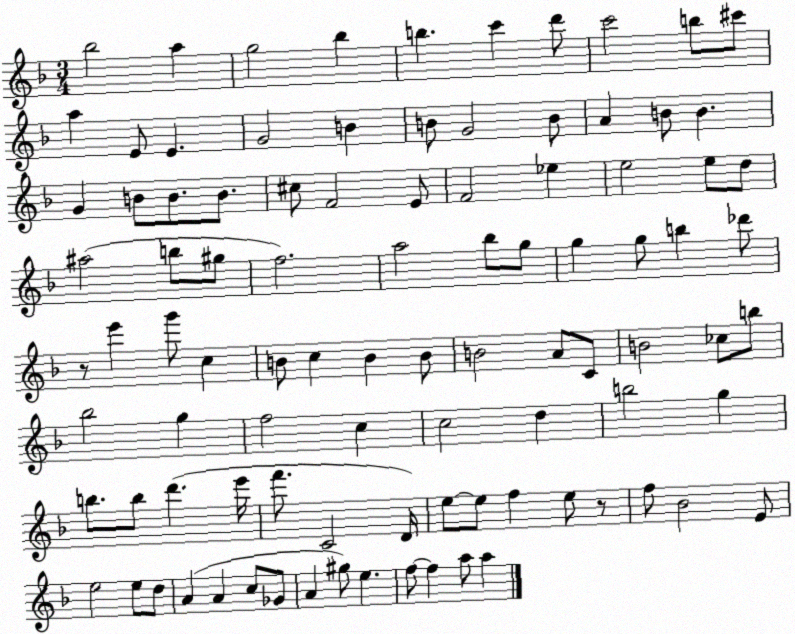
X:1
T:
M:3/4
L:1/8
K:F
b4 a2 | g4 b2 | =b3 c'2 d' | c'4 =b ^c' |
a2 E E3 | G4 =B2 | =B G4 =B | A2 =B =B3 |
G2 =B =B3/2 =B3/2 | ^c F4 E | F4 _e2 | e4 e d |
(^a4 =b ^g | f6) | a4 b g | g2 g =b2 _d' |
z e'2 g' c2 | =B c2 =B2 =B | =B4 A C | =B4 _c =b |
b4 g2 | f4 c2 | c4 d2 | =b4 g2 |
=b3/2 =b (d'3 e'/2 | f'3/2 C4 D/2) | e- e f2 e z | f B4 E |
e4 e d | (A2 A2 c _G | A2 ^g) e3 | f- f2 a a2 |]